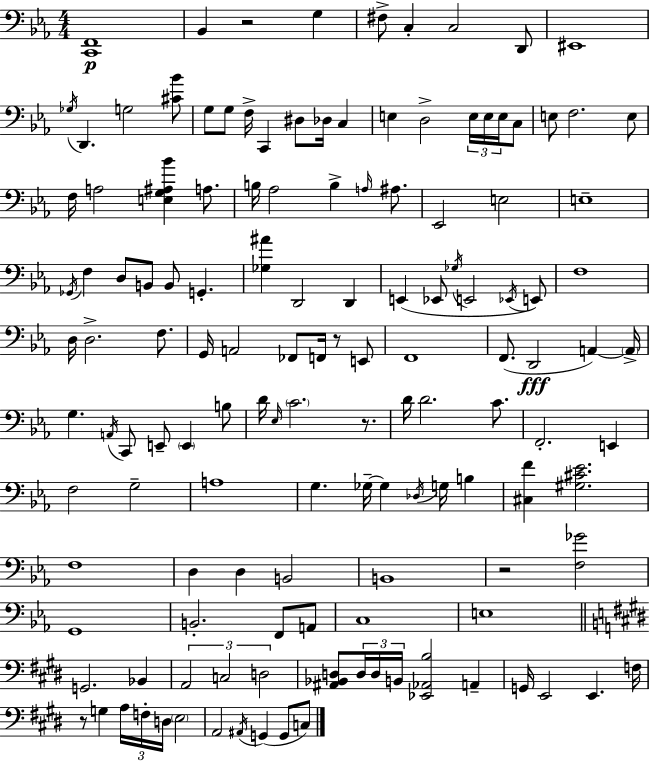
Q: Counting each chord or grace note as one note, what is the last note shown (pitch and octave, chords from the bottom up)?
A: C3